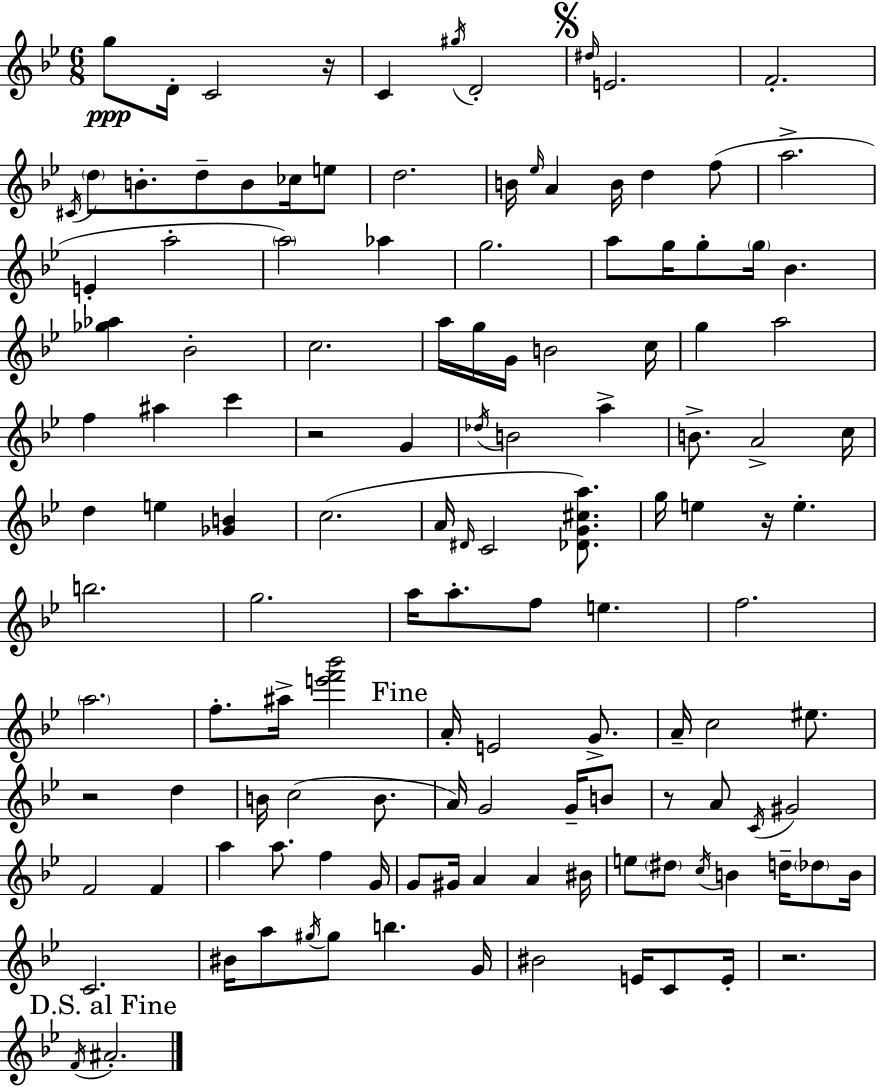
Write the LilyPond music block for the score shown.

{
  \clef treble
  \numericTimeSignature
  \time 6/8
  \key g \minor
  g''8\ppp d'16-. c'2 r16 | c'4 \acciaccatura { gis''16 } d'2-. | \mark \markup { \musicglyph "scripts.segno" } \grace { dis''16 } e'2. | f'2.-. | \break \acciaccatura { cis'16 } \parenthesize d''8 b'8.-. d''8-- b'8 ces''16 e''8 | d''2. | b'16 \grace { ees''16 } a'4 b'16 d''4 f''8( | a''2.-> | \break e'4-. a''2-. | \parenthesize a''2) aes''4 | g''2. | a''8 g''16 g''8-. \parenthesize g''16 bes'4. | \break <ges'' aes''>4 bes'2-. | c''2. | a''16 g''16 g'16 b'2 c''16 | g''4 a''2 | \break f''4 ais''4 c'''4 | r2 g'4 | \acciaccatura { des''16 } b'2 a''4-> | b'8.-> a'2-> c''16 | \break d''4 e''4 <ges' b'>4 | c''2.( | a'16 \grace { dis'16 } c'2 <des' g' cis'' a''>8.) | g''16 e''4 r16 e''4.-. | \break b''2. | g''2. | a''16 a''8.-. f''8 e''4. | f''2. | \break \parenthesize a''2. | f''8.-. ais''16-> <e''' f''' bes'''>2 | \once \override Score.RehearsalMark.break-visibility = #begin-of-line-invisible \once \override Score.RehearsalMark.self-alignment-X = #RIGHT \mark "Fine" a'16-. e'2 g'8.-> | a'16-- c''2 eis''8. | \break r2 d''4 | b'16 c''2( b'8. | a'16) g'2 g'16-- b'8 | r8 a'8 \acciaccatura { c'16 } gis'2 | \break f'2 f'4 | a''4 a''8. f''4 g'16 | g'8 gis'16 a'4 a'4 bis'16 | e''8 \parenthesize dis''8 \acciaccatura { c''16 } b'4 d''16-- \parenthesize des''8 b'16 | \break c'2. | bis'16 a''8 \acciaccatura { gis''16 } gis''8 b''4. g'16 | bis'2 e'16 c'8 e'16-. | r2. | \break \acciaccatura { f'16 } ais'2.-. | \once \override Score.RehearsalMark.break-visibility = #begin-of-line-invisible \once \override Score.RehearsalMark.self-alignment-X = #RIGHT \mark "D.S. al Fine" \bar "|."
}